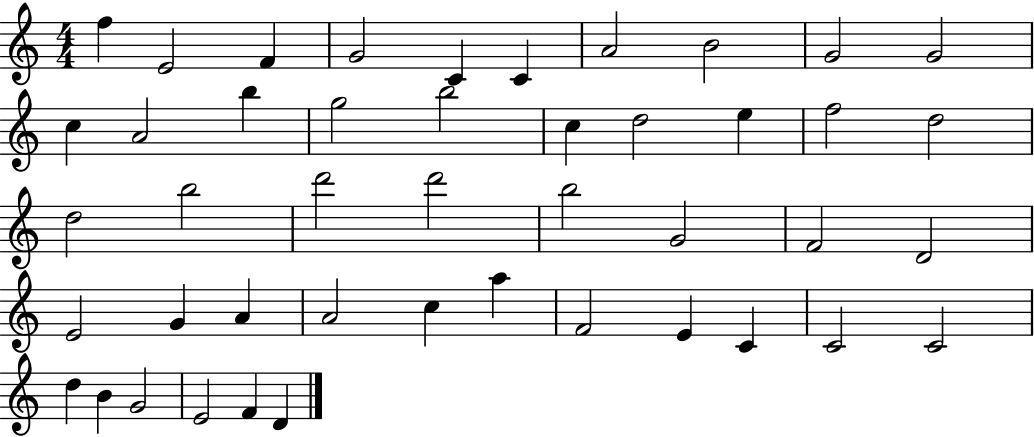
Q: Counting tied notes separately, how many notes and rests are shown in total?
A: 45